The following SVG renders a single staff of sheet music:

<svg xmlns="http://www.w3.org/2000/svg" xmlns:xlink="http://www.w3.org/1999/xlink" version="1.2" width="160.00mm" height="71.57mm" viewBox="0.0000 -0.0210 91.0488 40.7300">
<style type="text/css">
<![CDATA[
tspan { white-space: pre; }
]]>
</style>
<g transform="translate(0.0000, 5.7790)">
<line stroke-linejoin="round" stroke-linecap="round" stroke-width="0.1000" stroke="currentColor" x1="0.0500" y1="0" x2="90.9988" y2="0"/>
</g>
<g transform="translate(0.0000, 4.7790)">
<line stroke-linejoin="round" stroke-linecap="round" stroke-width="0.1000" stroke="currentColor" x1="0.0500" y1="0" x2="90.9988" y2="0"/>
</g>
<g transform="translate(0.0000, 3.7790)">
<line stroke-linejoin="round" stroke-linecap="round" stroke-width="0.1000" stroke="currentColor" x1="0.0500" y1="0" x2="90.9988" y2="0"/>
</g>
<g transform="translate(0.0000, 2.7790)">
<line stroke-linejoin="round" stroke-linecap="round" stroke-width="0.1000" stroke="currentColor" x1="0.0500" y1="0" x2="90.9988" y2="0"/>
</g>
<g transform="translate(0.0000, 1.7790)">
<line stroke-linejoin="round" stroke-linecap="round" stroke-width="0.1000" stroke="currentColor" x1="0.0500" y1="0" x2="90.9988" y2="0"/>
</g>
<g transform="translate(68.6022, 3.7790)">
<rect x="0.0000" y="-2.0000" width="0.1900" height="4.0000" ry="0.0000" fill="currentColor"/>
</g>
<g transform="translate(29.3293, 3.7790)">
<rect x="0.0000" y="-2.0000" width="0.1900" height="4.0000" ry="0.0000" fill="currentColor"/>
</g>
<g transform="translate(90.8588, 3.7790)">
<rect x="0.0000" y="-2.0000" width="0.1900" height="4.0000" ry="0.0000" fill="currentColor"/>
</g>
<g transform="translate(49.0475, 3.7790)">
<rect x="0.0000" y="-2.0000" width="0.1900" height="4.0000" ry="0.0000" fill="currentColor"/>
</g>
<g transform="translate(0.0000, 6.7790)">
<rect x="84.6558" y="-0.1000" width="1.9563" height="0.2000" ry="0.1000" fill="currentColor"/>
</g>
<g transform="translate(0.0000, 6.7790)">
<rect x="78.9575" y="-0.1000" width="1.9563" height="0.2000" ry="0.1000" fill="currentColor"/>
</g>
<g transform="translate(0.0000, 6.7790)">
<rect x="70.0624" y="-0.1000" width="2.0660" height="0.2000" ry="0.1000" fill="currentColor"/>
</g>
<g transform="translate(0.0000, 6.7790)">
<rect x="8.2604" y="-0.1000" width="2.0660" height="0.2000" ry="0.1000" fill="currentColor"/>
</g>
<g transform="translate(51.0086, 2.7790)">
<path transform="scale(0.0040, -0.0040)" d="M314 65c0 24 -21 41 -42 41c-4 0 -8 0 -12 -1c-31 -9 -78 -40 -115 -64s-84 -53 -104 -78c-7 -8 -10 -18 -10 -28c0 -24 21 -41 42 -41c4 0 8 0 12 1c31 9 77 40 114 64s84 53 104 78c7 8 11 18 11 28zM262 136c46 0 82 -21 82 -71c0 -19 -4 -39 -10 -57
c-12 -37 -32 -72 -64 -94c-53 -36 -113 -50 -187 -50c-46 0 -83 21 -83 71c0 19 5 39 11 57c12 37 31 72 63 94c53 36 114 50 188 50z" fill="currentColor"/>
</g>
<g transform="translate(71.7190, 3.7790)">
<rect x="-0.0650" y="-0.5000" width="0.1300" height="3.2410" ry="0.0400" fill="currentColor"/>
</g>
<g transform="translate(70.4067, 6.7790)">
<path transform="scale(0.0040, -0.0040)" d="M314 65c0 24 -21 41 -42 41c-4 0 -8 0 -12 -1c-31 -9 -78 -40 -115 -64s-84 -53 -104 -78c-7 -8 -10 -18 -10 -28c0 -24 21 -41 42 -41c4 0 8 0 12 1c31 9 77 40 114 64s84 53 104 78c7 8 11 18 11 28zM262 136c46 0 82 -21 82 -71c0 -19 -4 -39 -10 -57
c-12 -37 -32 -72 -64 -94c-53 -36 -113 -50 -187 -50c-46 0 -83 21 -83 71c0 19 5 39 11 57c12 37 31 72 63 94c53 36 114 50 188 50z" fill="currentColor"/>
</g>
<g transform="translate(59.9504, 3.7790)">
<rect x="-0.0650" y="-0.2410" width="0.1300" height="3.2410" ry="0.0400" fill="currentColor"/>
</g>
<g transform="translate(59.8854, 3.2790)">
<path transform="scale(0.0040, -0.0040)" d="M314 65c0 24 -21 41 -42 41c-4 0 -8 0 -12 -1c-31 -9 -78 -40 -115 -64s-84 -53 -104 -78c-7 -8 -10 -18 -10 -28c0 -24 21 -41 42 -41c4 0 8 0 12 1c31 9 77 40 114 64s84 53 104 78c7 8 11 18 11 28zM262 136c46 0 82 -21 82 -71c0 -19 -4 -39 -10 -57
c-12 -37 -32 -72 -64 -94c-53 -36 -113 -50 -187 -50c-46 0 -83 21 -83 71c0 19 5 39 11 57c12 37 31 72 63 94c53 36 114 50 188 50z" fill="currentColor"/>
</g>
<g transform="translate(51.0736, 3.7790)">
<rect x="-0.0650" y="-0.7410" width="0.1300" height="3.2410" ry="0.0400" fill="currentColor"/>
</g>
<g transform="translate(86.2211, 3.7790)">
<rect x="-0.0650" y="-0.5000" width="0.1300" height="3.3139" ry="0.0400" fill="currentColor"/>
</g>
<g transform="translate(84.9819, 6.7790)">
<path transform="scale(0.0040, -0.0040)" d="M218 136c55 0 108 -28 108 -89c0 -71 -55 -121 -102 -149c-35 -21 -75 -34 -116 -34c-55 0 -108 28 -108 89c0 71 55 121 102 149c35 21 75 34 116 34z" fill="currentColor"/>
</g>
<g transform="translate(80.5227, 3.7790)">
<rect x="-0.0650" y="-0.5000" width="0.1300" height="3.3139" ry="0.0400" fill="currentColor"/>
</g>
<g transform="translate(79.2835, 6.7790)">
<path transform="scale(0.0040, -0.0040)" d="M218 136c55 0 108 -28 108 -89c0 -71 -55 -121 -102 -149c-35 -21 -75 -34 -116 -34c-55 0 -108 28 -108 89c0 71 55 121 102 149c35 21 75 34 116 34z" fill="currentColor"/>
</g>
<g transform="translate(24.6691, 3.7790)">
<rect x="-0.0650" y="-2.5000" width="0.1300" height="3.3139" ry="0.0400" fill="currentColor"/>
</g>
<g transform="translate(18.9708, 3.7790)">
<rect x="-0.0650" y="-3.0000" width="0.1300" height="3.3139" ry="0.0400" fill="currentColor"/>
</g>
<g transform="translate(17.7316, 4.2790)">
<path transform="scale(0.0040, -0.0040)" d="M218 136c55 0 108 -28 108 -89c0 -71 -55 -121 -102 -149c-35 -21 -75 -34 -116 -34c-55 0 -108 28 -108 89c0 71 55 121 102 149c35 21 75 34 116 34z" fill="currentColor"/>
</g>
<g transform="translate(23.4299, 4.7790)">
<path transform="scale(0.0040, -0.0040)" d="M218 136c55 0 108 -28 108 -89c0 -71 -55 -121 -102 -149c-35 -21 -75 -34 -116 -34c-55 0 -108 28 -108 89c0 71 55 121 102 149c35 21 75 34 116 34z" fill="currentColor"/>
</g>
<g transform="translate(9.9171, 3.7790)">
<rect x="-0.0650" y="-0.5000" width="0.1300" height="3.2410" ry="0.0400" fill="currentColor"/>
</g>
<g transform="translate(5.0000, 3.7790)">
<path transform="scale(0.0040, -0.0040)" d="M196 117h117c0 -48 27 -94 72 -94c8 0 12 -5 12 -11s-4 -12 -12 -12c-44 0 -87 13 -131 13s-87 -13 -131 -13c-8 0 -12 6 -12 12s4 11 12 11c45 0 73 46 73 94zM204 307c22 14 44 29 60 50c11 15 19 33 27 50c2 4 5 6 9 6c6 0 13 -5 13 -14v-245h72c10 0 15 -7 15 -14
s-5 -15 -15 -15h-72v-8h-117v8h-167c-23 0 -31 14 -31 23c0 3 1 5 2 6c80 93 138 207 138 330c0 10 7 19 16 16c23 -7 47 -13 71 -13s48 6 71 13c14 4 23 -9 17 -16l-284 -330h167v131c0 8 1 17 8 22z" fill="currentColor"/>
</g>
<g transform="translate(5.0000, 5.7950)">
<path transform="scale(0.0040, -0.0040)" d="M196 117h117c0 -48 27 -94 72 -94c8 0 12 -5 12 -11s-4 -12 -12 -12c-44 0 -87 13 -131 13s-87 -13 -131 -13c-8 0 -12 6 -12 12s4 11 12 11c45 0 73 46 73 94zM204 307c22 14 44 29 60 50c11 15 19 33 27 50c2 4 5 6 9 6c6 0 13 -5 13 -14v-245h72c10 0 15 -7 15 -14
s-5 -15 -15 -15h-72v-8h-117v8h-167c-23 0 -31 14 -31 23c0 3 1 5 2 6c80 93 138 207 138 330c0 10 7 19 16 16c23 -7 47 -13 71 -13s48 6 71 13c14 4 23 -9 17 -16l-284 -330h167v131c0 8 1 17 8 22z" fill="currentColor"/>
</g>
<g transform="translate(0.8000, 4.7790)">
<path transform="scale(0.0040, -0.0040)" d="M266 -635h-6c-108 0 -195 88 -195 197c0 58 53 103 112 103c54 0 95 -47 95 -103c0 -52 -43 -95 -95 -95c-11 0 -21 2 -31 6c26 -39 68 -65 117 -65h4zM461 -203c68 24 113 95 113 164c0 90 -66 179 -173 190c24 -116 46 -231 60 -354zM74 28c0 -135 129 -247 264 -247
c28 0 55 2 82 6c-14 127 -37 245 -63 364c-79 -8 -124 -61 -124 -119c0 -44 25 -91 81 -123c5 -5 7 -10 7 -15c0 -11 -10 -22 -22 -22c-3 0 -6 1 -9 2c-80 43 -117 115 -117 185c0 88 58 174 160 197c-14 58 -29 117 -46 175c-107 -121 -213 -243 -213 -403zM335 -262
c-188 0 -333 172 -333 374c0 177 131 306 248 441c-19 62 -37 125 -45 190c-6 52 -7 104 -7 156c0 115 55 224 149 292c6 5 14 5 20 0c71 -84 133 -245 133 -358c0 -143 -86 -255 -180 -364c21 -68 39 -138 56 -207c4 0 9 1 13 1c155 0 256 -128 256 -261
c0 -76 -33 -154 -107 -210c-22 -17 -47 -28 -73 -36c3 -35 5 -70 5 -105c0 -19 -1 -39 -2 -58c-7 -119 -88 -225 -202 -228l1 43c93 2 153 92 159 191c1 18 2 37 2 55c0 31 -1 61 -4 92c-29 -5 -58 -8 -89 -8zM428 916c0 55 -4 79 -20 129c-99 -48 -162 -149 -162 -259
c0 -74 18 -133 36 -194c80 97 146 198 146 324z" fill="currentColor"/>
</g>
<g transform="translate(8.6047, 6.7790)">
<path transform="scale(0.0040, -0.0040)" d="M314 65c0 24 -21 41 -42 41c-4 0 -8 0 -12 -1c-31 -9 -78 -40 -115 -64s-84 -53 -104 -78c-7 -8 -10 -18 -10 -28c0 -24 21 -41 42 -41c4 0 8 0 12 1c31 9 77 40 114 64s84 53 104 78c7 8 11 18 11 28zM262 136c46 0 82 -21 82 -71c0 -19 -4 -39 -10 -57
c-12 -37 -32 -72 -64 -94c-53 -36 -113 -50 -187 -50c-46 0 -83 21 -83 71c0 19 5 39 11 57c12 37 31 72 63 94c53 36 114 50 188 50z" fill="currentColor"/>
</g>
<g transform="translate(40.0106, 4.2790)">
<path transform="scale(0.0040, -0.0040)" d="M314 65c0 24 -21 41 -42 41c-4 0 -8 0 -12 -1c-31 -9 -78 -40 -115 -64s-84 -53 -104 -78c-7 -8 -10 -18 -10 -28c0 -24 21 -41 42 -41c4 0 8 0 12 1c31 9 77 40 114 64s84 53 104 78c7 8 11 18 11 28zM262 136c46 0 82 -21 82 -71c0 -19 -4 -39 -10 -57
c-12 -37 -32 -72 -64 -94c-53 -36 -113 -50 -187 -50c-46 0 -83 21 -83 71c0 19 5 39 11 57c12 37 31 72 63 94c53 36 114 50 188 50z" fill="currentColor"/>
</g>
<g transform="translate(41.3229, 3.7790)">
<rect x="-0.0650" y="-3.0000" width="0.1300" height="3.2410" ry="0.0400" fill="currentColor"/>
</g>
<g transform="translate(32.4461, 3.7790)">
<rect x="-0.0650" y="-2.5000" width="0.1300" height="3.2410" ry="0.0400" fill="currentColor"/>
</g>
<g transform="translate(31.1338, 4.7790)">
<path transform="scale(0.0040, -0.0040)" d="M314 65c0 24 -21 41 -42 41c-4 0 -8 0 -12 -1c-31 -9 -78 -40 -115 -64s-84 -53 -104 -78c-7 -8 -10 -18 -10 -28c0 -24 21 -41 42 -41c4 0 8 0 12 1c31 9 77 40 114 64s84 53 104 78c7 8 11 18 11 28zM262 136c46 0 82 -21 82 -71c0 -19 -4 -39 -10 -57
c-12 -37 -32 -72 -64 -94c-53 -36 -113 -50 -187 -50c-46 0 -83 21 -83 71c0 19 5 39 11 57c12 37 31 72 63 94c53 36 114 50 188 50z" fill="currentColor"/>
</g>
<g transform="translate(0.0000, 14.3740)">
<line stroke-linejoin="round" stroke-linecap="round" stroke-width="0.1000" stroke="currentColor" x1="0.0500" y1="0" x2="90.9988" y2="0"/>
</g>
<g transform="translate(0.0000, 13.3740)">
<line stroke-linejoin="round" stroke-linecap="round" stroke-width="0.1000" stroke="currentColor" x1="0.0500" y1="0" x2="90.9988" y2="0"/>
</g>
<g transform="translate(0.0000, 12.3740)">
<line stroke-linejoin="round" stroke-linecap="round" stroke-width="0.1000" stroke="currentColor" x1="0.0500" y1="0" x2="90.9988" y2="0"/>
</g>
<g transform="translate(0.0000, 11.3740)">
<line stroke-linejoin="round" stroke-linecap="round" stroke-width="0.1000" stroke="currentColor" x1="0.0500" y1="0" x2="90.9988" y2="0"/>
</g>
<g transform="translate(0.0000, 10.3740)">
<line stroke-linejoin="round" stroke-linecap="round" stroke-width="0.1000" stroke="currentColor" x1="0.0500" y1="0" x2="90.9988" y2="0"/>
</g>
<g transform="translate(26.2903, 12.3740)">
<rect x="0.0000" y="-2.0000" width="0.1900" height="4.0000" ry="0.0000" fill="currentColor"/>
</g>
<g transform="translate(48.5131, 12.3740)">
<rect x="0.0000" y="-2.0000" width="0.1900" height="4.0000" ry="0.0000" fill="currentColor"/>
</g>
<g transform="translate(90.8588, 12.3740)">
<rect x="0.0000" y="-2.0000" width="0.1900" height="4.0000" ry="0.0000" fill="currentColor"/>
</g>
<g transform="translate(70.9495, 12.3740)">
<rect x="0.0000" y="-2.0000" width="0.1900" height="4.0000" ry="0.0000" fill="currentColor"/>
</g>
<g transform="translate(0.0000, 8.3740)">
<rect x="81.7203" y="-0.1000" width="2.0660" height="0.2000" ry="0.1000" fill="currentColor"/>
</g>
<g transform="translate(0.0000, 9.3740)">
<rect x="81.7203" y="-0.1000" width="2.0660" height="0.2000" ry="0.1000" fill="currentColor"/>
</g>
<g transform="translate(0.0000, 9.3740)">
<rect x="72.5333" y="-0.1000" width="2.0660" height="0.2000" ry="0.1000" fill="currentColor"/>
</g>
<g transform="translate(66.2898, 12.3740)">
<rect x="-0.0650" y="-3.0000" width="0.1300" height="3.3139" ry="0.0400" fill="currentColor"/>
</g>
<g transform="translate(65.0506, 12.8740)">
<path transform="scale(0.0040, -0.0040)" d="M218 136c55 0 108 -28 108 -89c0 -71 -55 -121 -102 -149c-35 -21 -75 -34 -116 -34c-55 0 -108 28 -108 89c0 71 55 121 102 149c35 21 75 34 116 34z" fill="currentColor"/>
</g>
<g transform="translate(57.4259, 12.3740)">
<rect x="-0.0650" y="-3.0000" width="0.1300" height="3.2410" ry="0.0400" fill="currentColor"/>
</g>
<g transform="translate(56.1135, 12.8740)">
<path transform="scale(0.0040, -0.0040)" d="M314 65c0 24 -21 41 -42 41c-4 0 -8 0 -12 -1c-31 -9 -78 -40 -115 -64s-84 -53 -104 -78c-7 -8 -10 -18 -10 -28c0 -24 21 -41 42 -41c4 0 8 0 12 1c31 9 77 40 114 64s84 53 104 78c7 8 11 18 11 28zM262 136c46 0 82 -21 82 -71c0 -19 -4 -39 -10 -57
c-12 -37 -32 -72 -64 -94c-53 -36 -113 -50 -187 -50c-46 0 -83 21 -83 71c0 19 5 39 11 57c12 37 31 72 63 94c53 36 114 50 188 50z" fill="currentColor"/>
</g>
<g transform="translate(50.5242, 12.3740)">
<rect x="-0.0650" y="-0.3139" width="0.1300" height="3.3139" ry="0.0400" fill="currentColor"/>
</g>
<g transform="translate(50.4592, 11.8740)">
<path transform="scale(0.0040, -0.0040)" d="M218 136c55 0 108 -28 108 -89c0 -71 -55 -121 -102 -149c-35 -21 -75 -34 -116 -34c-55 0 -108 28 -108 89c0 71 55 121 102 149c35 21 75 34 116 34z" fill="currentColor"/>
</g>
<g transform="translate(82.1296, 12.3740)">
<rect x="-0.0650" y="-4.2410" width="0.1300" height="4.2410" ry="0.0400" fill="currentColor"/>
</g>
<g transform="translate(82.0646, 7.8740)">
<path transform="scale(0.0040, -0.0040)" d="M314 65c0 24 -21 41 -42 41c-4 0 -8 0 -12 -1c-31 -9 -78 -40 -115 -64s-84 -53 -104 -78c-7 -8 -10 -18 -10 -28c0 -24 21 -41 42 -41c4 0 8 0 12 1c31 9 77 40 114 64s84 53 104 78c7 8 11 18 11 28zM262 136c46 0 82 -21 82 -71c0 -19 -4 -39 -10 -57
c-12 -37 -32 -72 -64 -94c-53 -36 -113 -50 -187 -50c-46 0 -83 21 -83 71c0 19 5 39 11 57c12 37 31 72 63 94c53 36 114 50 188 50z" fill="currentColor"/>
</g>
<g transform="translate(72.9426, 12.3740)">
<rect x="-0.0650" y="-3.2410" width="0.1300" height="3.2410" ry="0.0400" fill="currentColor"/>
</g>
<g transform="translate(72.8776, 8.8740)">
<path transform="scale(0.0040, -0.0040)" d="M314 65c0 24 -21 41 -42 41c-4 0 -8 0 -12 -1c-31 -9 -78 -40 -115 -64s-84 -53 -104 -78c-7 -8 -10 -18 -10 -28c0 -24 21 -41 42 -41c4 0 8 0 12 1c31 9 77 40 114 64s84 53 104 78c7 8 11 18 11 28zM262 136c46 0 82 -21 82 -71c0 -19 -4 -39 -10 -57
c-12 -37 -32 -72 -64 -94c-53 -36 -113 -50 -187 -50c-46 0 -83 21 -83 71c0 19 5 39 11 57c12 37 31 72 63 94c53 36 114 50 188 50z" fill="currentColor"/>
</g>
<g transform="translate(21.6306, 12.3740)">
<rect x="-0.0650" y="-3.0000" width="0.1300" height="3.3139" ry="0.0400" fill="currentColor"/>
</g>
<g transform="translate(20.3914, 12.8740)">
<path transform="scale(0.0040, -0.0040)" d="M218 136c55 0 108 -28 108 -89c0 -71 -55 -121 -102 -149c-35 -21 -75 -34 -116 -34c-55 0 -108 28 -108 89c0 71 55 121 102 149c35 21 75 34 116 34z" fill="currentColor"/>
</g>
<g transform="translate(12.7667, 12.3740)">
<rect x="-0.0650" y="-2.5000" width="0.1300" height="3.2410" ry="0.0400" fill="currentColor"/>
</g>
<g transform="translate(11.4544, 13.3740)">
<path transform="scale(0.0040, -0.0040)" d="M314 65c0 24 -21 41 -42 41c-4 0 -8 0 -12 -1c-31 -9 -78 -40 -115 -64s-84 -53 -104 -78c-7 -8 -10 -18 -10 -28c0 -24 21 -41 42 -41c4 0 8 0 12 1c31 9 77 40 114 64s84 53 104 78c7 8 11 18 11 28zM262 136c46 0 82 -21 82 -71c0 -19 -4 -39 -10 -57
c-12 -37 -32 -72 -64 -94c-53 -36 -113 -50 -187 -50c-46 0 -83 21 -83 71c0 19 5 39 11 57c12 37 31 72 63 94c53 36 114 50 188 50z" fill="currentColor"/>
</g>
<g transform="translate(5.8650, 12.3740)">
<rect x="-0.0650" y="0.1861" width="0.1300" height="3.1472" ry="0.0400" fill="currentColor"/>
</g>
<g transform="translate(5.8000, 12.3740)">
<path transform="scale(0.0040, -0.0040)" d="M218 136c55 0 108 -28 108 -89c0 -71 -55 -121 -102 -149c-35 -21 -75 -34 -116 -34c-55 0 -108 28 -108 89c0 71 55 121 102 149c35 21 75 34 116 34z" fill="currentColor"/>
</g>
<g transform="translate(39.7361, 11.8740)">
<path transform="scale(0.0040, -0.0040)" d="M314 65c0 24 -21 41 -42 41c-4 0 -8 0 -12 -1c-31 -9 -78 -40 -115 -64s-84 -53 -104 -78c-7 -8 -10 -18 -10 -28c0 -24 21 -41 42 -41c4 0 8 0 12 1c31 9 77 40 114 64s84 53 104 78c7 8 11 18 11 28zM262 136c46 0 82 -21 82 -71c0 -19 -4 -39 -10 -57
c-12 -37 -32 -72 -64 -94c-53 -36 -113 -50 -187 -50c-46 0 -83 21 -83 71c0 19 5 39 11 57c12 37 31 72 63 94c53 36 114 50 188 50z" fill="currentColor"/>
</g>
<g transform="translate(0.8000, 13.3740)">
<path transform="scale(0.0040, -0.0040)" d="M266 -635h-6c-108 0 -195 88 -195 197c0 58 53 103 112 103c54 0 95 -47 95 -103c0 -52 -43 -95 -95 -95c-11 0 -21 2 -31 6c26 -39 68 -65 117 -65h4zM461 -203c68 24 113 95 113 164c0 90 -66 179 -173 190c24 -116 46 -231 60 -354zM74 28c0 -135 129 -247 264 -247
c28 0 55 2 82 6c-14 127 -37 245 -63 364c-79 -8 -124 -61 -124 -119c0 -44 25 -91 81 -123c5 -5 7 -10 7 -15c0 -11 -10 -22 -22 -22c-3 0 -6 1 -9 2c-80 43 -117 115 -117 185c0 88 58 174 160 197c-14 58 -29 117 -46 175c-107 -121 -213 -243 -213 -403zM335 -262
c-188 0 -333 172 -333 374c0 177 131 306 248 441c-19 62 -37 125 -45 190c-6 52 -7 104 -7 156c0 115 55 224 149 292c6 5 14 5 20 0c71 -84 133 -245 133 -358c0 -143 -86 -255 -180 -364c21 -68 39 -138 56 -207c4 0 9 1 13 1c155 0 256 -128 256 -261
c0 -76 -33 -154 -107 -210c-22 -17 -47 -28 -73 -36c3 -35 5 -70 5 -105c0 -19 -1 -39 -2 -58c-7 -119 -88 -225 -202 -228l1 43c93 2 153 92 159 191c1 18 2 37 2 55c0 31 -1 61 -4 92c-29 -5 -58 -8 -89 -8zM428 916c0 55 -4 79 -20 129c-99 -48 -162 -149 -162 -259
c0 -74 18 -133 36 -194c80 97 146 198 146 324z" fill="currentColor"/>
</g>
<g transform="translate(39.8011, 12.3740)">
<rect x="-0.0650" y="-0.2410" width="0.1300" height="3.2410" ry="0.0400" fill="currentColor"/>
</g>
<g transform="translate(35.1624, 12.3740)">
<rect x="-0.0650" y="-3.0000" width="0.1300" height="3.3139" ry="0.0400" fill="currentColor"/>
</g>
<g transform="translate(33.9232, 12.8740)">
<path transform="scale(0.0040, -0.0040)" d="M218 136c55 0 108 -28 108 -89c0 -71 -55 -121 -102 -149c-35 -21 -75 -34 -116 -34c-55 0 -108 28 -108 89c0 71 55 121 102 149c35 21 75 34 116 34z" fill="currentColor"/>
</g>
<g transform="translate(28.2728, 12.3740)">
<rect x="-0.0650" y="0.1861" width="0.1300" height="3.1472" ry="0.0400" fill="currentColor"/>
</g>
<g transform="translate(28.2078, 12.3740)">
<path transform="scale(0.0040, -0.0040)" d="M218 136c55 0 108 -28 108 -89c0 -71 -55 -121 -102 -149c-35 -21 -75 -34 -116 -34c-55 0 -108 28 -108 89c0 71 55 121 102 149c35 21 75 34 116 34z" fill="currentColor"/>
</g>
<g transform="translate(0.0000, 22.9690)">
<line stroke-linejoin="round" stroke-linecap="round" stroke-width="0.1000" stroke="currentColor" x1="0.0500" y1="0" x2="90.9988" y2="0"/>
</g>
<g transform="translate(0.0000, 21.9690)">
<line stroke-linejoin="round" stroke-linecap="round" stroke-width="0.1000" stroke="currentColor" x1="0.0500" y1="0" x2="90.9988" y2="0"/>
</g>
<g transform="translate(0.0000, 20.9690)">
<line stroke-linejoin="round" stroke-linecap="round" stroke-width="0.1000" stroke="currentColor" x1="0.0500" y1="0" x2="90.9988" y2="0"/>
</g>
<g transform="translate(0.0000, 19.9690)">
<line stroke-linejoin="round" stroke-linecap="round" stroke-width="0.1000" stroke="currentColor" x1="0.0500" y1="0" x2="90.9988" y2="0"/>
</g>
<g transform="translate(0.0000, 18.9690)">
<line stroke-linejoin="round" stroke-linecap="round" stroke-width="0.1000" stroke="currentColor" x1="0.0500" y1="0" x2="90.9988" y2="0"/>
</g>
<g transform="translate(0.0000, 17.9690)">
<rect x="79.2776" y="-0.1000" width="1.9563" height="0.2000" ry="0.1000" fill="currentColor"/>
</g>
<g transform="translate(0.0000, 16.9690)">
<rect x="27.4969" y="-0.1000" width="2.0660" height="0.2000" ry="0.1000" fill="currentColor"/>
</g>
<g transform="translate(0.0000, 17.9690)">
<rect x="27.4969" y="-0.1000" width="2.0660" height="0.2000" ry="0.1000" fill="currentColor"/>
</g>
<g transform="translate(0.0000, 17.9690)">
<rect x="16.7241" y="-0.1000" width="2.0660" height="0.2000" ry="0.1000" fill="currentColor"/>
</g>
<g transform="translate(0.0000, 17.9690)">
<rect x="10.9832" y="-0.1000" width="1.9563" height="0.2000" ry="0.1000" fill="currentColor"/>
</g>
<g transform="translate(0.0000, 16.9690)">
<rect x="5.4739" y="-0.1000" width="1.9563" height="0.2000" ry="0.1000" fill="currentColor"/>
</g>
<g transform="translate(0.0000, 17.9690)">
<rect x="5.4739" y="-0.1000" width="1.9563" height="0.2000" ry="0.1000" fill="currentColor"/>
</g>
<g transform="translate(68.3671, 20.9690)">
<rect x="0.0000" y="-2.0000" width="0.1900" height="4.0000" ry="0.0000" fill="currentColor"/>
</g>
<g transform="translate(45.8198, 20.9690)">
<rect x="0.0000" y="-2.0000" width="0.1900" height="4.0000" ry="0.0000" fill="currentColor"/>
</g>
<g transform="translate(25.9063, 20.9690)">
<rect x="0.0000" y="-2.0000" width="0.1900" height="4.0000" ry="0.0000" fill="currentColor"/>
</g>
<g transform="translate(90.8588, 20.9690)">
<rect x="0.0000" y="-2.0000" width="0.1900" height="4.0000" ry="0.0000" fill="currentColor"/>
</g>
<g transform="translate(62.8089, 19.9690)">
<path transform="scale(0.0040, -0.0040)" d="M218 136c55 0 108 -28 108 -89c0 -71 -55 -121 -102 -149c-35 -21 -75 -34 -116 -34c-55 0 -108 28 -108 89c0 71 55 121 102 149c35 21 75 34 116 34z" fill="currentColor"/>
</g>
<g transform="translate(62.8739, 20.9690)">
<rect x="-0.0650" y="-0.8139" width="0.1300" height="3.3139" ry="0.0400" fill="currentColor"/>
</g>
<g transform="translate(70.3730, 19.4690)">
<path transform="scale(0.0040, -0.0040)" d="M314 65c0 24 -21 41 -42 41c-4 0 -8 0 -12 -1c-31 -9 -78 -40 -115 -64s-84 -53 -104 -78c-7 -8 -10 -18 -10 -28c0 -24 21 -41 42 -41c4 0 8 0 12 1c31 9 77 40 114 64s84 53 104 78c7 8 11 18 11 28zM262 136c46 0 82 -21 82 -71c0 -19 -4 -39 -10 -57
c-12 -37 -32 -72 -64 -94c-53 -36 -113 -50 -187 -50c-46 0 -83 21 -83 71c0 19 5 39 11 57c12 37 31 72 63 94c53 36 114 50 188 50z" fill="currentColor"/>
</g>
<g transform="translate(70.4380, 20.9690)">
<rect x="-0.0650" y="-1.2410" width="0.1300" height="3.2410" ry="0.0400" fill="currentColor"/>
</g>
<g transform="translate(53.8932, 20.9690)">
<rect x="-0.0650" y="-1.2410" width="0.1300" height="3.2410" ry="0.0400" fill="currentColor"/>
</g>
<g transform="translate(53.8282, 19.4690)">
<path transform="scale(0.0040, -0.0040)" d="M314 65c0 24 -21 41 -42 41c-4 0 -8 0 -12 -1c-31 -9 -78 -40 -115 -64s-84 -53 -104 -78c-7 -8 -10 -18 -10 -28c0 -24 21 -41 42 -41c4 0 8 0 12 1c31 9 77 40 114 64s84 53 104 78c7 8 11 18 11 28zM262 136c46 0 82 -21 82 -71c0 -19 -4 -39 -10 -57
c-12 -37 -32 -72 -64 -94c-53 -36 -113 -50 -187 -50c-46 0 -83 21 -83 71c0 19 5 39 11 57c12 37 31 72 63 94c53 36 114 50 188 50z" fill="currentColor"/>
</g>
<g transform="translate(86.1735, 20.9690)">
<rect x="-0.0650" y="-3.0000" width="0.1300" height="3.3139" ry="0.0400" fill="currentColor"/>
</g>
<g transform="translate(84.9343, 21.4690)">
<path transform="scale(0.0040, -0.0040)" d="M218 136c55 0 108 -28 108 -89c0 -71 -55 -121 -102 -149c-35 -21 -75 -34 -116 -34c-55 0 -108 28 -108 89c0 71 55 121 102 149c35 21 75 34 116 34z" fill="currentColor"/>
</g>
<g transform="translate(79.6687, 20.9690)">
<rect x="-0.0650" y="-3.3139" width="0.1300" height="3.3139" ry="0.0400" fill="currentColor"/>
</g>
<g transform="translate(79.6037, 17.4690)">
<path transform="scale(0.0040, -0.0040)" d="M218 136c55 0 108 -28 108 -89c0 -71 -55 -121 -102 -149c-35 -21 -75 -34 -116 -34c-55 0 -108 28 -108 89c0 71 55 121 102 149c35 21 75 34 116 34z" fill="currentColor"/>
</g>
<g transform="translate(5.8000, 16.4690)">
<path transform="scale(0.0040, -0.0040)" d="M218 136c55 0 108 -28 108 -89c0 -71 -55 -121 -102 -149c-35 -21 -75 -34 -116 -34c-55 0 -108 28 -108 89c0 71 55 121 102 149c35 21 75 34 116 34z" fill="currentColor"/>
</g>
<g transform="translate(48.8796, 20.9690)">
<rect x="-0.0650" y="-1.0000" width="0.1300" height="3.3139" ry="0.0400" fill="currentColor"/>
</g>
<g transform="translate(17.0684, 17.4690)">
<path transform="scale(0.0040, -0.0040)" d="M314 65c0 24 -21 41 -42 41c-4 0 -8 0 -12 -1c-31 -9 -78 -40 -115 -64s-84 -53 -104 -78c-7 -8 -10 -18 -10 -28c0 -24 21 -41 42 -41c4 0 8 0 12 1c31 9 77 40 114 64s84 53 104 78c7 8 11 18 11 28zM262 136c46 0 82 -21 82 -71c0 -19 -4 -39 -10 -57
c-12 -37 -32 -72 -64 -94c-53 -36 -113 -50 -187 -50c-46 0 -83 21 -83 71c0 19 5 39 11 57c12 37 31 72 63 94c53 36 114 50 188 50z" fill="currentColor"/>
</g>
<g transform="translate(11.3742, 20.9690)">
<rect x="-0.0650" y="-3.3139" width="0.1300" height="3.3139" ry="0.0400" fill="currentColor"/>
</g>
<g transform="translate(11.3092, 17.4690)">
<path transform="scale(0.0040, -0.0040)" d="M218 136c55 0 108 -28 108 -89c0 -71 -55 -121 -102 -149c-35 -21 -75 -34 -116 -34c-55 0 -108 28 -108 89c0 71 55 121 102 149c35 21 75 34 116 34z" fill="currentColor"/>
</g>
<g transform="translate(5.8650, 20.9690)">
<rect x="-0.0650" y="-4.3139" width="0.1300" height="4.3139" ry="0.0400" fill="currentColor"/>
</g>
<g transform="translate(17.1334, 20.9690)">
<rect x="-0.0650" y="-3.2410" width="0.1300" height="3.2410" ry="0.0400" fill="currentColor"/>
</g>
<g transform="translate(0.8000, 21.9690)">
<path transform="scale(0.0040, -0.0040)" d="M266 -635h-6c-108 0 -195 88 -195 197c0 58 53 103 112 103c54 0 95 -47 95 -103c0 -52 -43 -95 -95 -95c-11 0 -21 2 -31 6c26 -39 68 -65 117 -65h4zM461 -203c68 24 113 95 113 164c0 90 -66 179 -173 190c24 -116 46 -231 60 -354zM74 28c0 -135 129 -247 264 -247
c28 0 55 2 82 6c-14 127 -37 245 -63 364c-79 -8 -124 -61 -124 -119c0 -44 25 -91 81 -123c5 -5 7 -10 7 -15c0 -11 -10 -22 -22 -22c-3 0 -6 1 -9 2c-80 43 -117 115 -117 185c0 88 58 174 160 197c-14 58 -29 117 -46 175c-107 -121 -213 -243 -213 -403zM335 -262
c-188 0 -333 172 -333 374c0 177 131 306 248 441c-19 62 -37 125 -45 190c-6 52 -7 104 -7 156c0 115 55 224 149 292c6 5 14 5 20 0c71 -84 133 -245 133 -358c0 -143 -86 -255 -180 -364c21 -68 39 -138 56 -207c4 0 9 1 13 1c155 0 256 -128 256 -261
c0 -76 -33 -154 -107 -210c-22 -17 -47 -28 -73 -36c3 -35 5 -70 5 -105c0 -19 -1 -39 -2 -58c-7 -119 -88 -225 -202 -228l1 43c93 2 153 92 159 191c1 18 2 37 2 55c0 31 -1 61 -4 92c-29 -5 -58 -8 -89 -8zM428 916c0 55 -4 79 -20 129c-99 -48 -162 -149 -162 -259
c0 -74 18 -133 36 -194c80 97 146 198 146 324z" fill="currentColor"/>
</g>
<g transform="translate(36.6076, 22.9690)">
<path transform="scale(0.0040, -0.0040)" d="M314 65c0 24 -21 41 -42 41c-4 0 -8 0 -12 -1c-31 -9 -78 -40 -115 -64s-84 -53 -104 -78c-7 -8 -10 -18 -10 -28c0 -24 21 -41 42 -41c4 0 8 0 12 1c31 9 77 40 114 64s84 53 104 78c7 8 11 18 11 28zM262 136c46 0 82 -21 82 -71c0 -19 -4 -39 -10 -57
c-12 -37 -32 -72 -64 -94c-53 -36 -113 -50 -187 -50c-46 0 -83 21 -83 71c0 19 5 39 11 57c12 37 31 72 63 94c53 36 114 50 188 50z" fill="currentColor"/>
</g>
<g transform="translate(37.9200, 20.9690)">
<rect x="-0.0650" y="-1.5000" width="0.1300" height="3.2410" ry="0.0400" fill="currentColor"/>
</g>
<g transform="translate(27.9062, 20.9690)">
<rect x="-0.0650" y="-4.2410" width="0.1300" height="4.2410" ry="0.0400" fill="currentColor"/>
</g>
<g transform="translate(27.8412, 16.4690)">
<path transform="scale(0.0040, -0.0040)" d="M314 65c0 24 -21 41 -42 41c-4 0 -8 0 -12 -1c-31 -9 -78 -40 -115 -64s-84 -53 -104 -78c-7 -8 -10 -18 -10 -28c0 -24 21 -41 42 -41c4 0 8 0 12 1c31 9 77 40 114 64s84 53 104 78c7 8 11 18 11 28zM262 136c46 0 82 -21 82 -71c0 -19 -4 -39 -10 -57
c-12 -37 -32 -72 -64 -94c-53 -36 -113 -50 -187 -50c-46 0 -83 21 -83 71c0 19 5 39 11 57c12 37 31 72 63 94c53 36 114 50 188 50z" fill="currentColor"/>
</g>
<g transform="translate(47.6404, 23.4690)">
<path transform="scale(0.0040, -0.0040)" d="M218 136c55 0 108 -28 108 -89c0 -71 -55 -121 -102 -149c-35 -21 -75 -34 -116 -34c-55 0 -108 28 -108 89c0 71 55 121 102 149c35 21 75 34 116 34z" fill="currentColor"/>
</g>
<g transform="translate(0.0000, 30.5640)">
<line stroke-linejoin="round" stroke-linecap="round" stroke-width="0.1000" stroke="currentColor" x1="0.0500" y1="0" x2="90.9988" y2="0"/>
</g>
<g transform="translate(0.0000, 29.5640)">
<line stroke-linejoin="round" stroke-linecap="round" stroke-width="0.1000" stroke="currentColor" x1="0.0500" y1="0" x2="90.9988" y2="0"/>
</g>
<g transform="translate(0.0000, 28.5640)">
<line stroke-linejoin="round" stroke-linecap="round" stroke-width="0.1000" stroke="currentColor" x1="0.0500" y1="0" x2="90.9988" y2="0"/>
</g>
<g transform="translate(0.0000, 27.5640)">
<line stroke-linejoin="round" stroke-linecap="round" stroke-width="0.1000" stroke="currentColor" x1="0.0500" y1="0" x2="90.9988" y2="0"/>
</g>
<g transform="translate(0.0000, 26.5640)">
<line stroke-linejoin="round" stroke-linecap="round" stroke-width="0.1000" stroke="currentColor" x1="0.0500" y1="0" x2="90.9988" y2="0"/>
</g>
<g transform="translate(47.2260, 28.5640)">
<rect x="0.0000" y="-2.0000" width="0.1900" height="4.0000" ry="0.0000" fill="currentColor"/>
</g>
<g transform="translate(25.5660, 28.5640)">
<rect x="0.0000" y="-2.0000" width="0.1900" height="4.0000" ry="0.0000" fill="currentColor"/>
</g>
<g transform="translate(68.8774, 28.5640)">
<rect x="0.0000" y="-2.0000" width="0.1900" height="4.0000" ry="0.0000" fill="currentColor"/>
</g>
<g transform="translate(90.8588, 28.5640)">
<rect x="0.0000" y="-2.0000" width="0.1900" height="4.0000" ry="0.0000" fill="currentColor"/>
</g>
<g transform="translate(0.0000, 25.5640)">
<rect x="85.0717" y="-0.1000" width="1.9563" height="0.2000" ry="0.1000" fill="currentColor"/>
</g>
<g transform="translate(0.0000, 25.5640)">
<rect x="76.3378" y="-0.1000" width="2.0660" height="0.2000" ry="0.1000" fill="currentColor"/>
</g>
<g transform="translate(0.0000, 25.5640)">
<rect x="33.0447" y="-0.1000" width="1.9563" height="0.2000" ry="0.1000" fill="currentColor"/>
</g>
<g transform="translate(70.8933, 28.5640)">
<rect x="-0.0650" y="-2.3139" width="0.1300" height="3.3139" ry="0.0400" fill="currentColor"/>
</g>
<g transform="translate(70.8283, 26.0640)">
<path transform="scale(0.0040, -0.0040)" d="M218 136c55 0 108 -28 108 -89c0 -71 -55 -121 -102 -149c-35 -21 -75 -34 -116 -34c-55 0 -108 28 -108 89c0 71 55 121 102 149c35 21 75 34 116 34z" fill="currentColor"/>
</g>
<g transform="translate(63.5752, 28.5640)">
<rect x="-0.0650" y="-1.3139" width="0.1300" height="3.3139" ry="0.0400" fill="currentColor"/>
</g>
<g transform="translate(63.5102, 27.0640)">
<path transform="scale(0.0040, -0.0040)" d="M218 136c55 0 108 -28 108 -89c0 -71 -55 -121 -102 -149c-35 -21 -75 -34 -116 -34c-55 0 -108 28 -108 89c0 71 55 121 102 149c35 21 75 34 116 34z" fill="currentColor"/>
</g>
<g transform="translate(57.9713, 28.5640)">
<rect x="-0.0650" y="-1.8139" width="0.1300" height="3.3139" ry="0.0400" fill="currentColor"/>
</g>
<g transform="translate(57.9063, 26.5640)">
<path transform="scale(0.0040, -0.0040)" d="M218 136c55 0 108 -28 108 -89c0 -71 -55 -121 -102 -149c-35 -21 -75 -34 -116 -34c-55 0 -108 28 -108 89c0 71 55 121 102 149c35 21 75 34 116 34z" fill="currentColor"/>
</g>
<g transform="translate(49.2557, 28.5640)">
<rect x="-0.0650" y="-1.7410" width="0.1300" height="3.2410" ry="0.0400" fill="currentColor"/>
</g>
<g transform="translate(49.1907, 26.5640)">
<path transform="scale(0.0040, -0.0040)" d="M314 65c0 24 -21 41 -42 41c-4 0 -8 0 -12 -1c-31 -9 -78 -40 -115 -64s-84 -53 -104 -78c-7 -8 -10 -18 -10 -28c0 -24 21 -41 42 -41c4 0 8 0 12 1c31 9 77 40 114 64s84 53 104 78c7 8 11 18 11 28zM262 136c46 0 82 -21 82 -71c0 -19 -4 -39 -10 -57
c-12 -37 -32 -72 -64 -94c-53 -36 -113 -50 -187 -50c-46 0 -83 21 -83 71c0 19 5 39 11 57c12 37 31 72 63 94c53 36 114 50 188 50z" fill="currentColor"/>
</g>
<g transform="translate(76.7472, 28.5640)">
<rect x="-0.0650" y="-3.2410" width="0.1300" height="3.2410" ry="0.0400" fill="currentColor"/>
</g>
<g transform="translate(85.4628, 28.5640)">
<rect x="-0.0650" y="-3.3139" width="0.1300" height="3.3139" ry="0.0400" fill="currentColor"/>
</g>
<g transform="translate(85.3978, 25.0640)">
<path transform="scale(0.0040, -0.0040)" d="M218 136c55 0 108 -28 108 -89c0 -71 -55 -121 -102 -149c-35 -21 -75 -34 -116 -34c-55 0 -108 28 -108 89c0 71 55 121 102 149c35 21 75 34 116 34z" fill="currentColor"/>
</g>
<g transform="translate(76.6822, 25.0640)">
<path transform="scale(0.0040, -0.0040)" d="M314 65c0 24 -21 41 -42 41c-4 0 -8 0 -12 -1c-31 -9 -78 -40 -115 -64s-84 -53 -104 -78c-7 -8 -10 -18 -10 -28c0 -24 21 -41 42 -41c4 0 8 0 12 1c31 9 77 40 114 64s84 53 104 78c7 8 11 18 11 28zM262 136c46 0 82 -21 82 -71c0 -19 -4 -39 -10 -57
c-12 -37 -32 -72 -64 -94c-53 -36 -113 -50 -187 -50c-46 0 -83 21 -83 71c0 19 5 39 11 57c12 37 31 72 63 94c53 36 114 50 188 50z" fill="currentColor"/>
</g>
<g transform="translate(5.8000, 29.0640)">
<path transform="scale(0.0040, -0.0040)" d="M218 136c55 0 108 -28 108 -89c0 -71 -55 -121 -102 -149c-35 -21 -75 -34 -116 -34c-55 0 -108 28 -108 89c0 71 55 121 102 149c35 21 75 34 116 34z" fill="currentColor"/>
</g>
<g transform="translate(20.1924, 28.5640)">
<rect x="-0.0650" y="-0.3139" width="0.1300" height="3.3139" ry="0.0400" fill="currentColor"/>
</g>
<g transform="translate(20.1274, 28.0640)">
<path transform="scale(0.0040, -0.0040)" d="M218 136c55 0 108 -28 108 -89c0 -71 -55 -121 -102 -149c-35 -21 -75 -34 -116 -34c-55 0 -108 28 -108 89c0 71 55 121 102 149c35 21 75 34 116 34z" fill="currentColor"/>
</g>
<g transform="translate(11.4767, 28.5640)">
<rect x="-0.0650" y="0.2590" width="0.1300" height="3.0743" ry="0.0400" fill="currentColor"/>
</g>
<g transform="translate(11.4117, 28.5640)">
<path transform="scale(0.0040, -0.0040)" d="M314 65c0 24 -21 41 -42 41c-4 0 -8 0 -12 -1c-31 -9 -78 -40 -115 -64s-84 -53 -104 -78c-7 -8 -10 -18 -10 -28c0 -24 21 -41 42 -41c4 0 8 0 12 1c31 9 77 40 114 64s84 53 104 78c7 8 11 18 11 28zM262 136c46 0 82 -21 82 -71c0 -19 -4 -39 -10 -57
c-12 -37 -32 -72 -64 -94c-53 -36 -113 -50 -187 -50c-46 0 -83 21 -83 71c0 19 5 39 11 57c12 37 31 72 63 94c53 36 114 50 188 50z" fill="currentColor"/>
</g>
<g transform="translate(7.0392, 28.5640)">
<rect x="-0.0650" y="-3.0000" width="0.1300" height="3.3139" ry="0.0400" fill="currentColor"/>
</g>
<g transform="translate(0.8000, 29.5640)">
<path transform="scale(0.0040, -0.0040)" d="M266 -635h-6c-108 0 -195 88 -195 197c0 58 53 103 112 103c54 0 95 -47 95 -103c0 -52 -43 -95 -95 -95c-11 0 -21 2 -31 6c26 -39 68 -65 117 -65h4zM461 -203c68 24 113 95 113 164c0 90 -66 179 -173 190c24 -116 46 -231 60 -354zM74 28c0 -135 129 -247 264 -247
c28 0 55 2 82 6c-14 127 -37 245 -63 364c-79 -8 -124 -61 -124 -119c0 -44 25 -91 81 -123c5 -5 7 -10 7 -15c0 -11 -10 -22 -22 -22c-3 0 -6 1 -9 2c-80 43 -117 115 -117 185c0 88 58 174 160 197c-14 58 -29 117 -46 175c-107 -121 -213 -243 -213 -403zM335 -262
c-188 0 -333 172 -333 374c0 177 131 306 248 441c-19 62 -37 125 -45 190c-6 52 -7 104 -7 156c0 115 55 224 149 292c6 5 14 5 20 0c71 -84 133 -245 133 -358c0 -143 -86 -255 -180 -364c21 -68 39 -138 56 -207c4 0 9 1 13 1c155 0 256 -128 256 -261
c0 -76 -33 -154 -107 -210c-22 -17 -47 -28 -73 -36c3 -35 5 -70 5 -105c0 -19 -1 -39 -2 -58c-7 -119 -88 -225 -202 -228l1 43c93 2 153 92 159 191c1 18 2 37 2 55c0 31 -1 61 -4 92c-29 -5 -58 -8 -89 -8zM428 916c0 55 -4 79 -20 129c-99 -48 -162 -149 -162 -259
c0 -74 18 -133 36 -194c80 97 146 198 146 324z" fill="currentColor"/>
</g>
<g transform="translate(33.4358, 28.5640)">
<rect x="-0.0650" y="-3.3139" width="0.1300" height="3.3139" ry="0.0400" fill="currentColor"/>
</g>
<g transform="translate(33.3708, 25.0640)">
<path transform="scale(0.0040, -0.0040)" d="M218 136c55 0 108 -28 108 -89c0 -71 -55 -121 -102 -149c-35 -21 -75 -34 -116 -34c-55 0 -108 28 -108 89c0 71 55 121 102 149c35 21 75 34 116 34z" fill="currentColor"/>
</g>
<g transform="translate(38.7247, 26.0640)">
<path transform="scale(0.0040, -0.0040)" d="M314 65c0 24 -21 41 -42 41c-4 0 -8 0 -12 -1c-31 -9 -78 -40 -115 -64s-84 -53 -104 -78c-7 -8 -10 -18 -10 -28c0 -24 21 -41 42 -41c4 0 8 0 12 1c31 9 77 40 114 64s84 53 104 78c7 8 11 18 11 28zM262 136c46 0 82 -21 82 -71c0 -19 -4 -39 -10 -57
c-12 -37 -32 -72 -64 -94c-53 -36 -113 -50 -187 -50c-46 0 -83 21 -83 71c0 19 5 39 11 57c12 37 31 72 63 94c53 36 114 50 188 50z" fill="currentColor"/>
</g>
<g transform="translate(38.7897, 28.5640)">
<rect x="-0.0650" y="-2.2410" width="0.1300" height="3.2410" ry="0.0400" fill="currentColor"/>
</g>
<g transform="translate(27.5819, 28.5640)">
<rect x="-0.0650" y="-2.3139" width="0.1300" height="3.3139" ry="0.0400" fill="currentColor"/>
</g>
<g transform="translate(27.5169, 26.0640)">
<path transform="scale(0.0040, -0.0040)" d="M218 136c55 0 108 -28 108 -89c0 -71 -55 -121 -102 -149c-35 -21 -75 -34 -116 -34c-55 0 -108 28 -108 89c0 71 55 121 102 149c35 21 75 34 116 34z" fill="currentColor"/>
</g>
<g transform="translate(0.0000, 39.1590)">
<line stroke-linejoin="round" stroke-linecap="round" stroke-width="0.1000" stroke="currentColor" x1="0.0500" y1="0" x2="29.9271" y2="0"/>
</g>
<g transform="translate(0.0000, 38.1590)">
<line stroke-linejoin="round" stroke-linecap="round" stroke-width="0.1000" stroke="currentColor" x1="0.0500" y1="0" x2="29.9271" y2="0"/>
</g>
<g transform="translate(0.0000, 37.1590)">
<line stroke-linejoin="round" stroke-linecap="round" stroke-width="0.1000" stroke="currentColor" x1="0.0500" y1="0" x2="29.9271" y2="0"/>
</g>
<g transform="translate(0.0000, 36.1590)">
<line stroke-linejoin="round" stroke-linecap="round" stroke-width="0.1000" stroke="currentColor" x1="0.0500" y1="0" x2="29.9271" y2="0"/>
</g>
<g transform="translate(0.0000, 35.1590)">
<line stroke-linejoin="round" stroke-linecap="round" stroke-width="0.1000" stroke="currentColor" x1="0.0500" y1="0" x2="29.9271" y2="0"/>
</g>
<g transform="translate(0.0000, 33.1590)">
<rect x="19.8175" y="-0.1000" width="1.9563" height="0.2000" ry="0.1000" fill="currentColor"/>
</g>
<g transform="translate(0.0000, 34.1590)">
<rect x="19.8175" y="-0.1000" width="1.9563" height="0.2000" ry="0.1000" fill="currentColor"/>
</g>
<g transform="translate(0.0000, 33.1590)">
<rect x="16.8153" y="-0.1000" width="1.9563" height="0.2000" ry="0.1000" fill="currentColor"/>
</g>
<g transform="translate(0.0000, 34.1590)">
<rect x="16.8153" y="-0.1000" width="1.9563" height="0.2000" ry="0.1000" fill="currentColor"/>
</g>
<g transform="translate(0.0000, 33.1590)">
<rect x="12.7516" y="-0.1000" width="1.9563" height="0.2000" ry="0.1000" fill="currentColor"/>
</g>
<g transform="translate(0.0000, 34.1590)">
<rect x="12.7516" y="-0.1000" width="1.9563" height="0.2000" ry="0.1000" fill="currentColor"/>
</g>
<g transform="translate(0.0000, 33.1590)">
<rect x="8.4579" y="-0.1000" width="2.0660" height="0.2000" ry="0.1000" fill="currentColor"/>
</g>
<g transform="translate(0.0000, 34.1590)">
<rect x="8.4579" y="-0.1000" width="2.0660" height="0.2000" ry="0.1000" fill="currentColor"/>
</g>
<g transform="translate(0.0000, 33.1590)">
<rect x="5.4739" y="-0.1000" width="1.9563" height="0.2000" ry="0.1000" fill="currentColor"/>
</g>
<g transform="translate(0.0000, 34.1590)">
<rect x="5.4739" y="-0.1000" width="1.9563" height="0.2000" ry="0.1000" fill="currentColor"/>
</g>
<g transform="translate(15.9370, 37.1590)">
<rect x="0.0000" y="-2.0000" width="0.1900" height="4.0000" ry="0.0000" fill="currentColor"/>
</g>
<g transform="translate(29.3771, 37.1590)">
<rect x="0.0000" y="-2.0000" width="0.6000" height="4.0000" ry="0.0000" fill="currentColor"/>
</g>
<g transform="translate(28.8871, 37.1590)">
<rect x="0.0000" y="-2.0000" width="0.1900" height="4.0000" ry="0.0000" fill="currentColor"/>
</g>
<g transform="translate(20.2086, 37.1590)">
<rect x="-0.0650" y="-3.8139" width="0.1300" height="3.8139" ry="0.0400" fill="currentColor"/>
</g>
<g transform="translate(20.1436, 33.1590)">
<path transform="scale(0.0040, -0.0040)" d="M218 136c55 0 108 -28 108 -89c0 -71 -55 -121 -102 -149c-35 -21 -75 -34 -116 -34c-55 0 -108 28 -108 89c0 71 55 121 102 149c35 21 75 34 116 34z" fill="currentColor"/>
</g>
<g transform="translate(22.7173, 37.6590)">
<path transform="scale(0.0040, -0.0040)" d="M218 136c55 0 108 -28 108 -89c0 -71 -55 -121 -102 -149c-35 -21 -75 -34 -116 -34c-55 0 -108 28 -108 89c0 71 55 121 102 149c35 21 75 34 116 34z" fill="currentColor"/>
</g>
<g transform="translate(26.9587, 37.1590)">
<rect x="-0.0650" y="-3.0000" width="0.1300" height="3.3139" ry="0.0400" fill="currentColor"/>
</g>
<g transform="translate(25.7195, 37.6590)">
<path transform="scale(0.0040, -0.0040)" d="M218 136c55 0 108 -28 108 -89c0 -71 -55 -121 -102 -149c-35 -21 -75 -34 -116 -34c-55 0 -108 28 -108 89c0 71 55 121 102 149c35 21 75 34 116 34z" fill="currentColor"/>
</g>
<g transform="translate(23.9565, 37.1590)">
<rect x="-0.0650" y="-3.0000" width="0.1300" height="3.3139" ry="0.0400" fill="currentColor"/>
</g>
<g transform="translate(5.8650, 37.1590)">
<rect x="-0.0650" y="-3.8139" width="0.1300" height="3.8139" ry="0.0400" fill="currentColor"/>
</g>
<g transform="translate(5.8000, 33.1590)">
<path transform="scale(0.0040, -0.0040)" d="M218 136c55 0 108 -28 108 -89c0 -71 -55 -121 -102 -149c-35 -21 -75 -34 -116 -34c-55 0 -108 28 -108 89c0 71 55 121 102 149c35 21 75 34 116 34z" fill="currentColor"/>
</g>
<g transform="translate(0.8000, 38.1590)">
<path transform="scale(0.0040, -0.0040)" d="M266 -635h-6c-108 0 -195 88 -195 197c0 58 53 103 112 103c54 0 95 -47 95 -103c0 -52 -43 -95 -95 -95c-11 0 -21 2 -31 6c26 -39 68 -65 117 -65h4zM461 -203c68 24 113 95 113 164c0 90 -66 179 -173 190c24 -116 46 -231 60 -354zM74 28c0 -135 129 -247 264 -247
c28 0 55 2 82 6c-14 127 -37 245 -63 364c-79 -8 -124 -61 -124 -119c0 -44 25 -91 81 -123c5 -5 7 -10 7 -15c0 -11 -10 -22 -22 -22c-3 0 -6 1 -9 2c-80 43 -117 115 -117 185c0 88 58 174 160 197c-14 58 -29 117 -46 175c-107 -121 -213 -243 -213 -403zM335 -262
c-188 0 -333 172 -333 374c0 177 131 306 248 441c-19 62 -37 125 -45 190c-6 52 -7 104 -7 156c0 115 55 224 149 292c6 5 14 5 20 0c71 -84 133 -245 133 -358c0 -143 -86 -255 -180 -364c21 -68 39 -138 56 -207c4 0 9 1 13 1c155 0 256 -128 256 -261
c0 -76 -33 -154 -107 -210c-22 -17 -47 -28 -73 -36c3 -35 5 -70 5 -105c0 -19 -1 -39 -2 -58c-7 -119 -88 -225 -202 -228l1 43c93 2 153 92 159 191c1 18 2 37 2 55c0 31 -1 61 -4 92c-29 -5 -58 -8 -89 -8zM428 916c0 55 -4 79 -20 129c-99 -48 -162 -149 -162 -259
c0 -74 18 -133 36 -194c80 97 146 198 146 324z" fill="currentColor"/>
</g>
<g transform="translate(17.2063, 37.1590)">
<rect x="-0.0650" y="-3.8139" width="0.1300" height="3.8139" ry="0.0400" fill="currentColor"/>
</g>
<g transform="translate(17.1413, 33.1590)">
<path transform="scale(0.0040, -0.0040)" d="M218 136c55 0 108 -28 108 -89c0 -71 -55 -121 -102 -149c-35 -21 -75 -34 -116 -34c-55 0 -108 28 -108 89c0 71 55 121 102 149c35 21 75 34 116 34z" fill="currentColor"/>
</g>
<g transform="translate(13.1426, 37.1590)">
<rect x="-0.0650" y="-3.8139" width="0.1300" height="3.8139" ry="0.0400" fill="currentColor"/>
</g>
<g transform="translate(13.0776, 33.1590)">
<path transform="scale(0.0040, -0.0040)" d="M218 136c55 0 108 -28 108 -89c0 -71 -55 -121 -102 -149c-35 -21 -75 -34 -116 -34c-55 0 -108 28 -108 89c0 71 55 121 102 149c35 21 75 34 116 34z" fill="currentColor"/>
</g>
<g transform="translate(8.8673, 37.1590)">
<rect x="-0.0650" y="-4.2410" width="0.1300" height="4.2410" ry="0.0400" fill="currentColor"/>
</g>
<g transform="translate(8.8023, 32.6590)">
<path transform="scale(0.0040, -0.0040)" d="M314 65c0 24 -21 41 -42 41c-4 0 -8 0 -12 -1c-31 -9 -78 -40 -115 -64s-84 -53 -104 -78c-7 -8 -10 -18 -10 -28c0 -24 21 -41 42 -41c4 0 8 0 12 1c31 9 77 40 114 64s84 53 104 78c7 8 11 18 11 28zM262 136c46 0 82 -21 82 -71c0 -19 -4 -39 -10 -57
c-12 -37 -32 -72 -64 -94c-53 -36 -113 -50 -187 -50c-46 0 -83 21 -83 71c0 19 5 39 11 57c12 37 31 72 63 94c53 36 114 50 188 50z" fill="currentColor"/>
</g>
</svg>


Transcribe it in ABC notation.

X:1
T:
M:4/4
L:1/8
K:C
C4 A2 G2 | G4 A4 | d4 c4 | C4 C2 C2 |
B2 G4 A2 | B2 A2 c4 | c2 A4 A2 | b4 d'4 |
d'2 b2 b4 | d'4 E4 | D2 e4 d2 | e4 b2 A2 |
A2 B4 c2 | g2 b2 g4 | f4 f2 e2 | g2 b4 b2 |
c'2 d'4 c'2 | c'2 c'2 A2 A2 |]